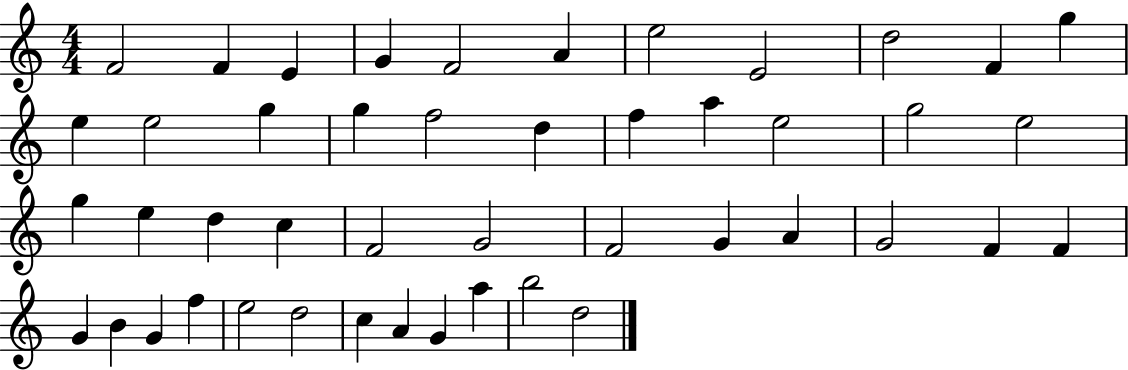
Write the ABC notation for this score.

X:1
T:
M:4/4
L:1/8
K:C
F4 F2 E2 | G2 F4 A2 | e4 E4 | d4 F2 g2 |
e2 e4 g2 | g2 f4 d2 | f2 a2 e4 | g4 e4 |
g2 e2 d2 c2 | F4 G4 | F4 G2 A2 | G4 F2 F2 |
G2 B2 G2 f2 | e4 d4 | c2 A2 G2 a2 | b4 d4 |]